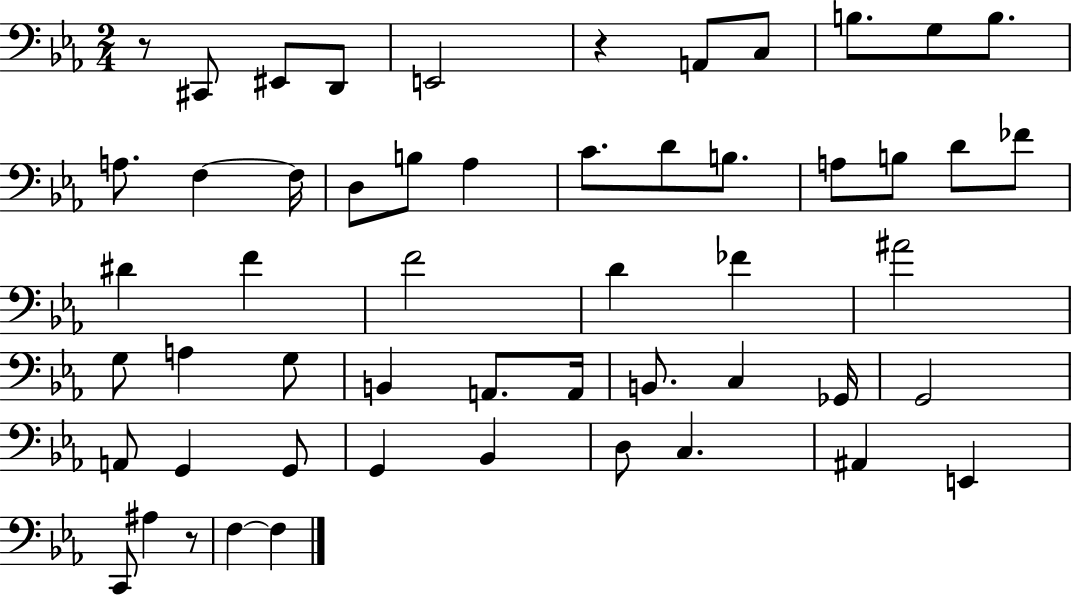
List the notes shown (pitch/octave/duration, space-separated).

R/e C#2/e E#2/e D2/e E2/h R/q A2/e C3/e B3/e. G3/e B3/e. A3/e. F3/q F3/s D3/e B3/e Ab3/q C4/e. D4/e B3/e. A3/e B3/e D4/e Fb4/e D#4/q F4/q F4/h D4/q Fb4/q A#4/h G3/e A3/q G3/e B2/q A2/e. A2/s B2/e. C3/q Gb2/s G2/h A2/e G2/q G2/e G2/q Bb2/q D3/e C3/q. A#2/q E2/q C2/e A#3/q R/e F3/q F3/q